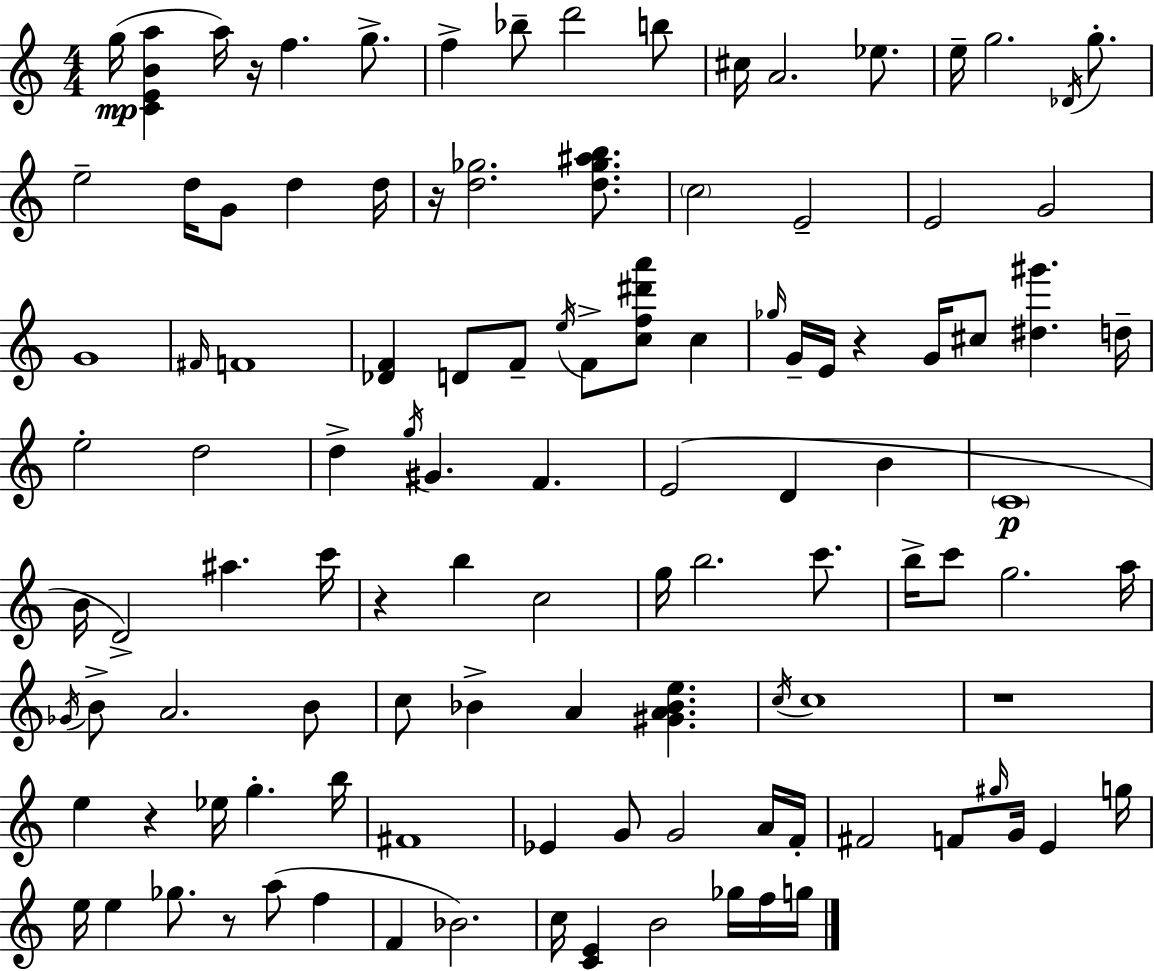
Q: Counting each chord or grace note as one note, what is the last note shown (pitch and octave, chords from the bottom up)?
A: G5